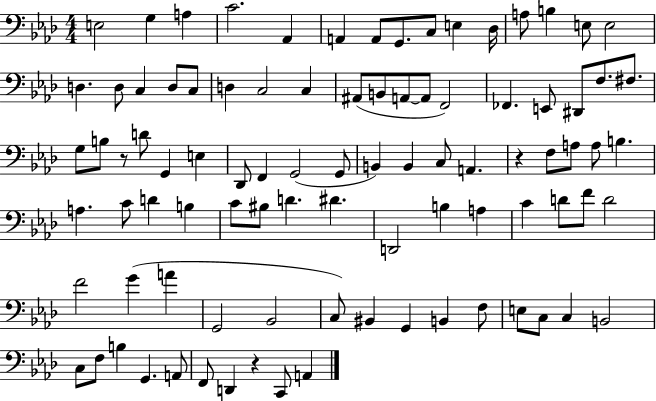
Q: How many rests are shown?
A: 3